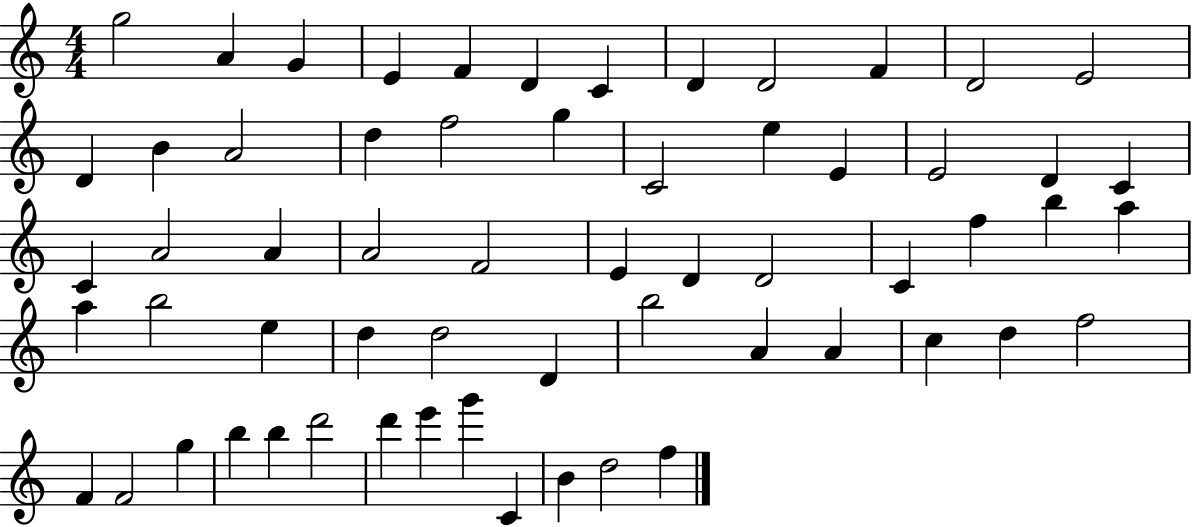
G5/h A4/q G4/q E4/q F4/q D4/q C4/q D4/q D4/h F4/q D4/h E4/h D4/q B4/q A4/h D5/q F5/h G5/q C4/h E5/q E4/q E4/h D4/q C4/q C4/q A4/h A4/q A4/h F4/h E4/q D4/q D4/h C4/q F5/q B5/q A5/q A5/q B5/h E5/q D5/q D5/h D4/q B5/h A4/q A4/q C5/q D5/q F5/h F4/q F4/h G5/q B5/q B5/q D6/h D6/q E6/q G6/q C4/q B4/q D5/h F5/q